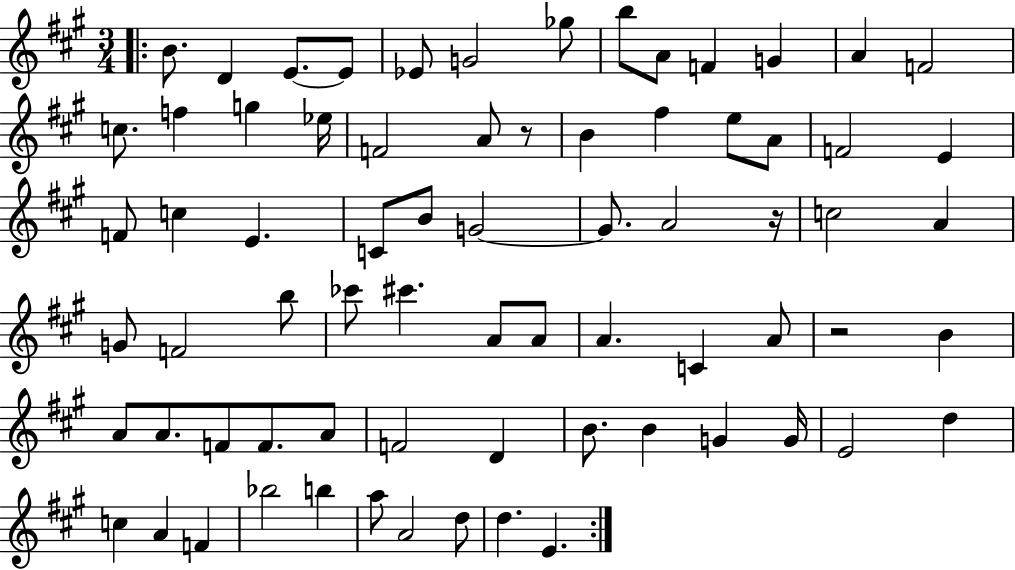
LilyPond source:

{
  \clef treble
  \numericTimeSignature
  \time 3/4
  \key a \major
  \repeat volta 2 { \bar ".|:" b'8. d'4 e'8.~ e'8 | ees'8 g'2 ges''8 | b''8 a'8 f'4 g'4 | a'4 f'2 | \break c''8. f''4 g''4 ees''16 | f'2 a'8 r8 | b'4 fis''4 e''8 a'8 | f'2 e'4 | \break f'8 c''4 e'4. | c'8 b'8 g'2~ | g'8. a'2 r16 | c''2 a'4 | \break g'8 f'2 b''8 | ces'''8 cis'''4. a'8 a'8 | a'4. c'4 a'8 | r2 b'4 | \break a'8 a'8. f'8 f'8. a'8 | f'2 d'4 | b'8. b'4 g'4 g'16 | e'2 d''4 | \break c''4 a'4 f'4 | bes''2 b''4 | a''8 a'2 d''8 | d''4. e'4. | \break }
}